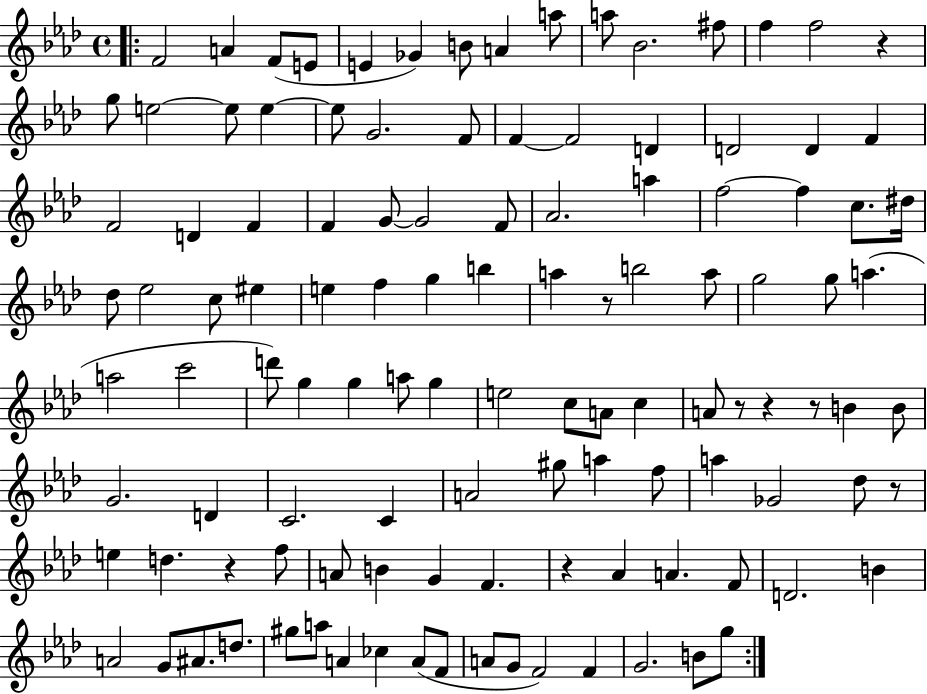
X:1
T:
M:C
L:1/8
K:Ab
|: F4 =A2 (F =E | =E2 _G2) =B =A2 =a | =a B6 ^f | f2 f4 z2 |
g =e4- =e =e2- | =e G6 F | F2- F4 =D2 | =D4 =D2 F2 |
F4 =D2 F2 | F2 G- G4 F | A6 =a2 | f4- f2 c3/2 ^d/2 |
d e4 c ^e2 | =e2 f2 g2 =b2 | =a2 z =b4 =a | g4 g (=a3 |
=a4 c'4 | =d') g2 g2 =a g2 | =e4 c =A c2 | =A z z2 z =B2 =B |
G6 =D2 | C6 C2 | =A4 ^g =a2 f | =a2 _G4 d z |
=e2 =d3 z2 f | =A =B2 G2 F3 | z2 A2 =A3 F | =D6 =B2 |
=A4 G ^A3/2 =d3/2 | ^g =a =A2 _c2 (=A F | =A G F4) F2 | G6 =B g :|